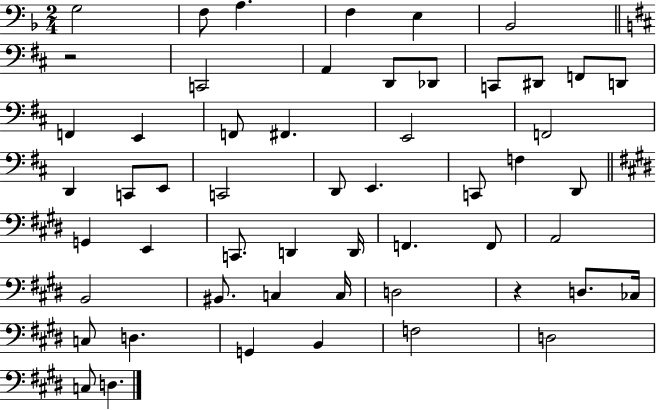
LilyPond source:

{
  \clef bass
  \numericTimeSignature
  \time 2/4
  \key f \major
  g2 | f8 a4. | f4 e4 | bes,2 | \break \bar "||" \break \key d \major r2 | c,2 | a,4 d,8 des,8 | c,8 dis,8 f,8 d,8 | \break f,4 e,4 | f,8 fis,4. | e,2 | f,2 | \break d,4 c,8 e,8 | c,2 | d,8 e,4. | c,8 f4 d,8 | \break \bar "||" \break \key e \major g,4 e,4 | c,8. d,4 d,16 | f,4. f,8 | a,2 | \break b,2 | bis,8. c4 c16 | d2 | r4 d8. ces16 | \break c8 d4. | g,4 b,4 | f2 | d2 | \break c8 d4. | \bar "|."
}